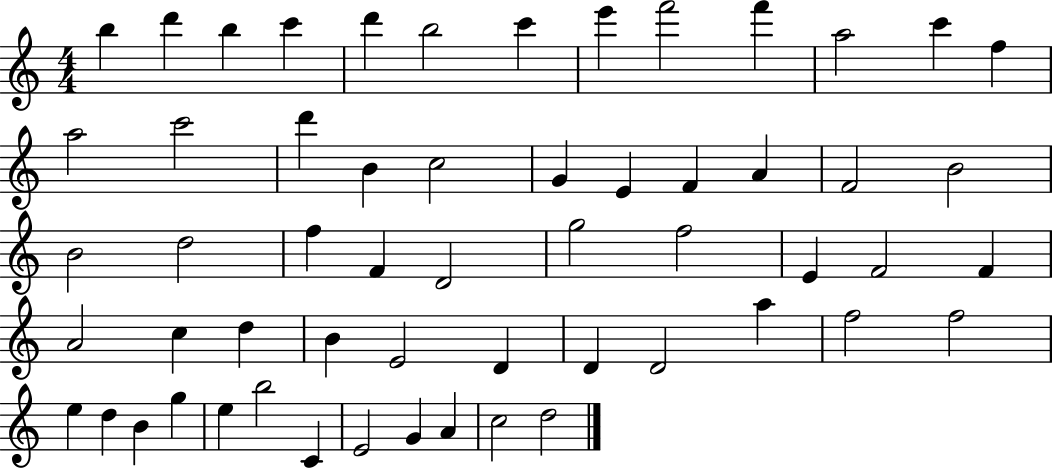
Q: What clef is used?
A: treble